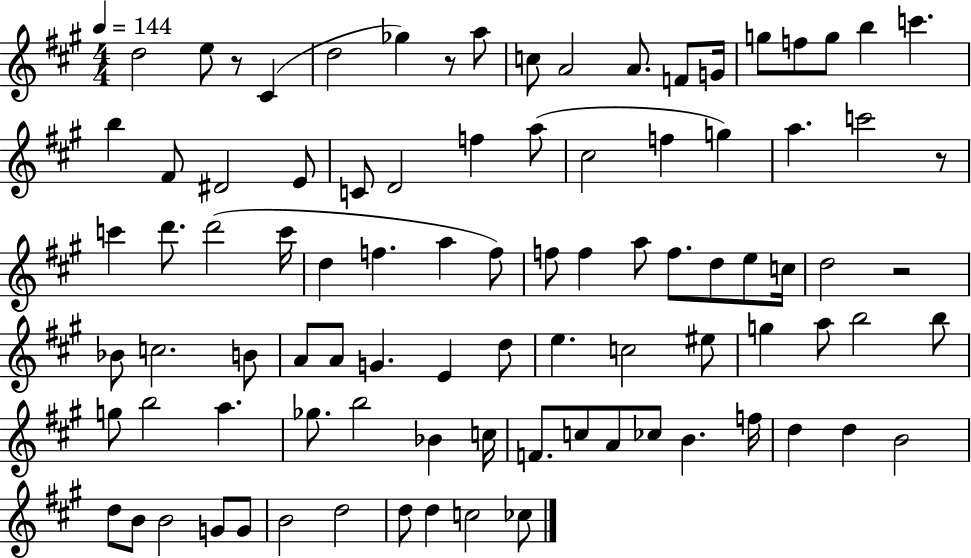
{
  \clef treble
  \numericTimeSignature
  \time 4/4
  \key a \major
  \tempo 4 = 144
  d''2 e''8 r8 cis'4( | d''2 ges''4) r8 a''8 | c''8 a'2 a'8. f'8 g'16 | g''8 f''8 g''8 b''4 c'''4. | \break b''4 fis'8 dis'2 e'8 | c'8 d'2 f''4 a''8( | cis''2 f''4 g''4) | a''4. c'''2 r8 | \break c'''4 d'''8. d'''2( c'''16 | d''4 f''4. a''4 f''8) | f''8 f''4 a''8 f''8. d''8 e''8 c''16 | d''2 r2 | \break bes'8 c''2. b'8 | a'8 a'8 g'4. e'4 d''8 | e''4. c''2 eis''8 | g''4 a''8 b''2 b''8 | \break g''8 b''2 a''4. | ges''8. b''2 bes'4 c''16 | f'8. c''8 a'8 ces''8 b'4. f''16 | d''4 d''4 b'2 | \break d''8 b'8 b'2 g'8 g'8 | b'2 d''2 | d''8 d''4 c''2 ces''8 | \bar "|."
}